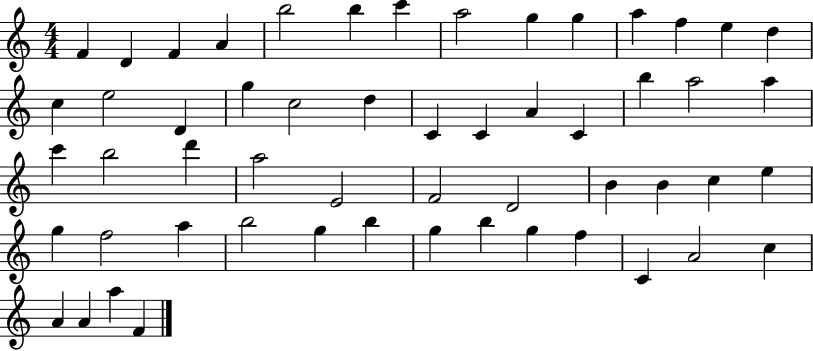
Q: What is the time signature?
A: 4/4